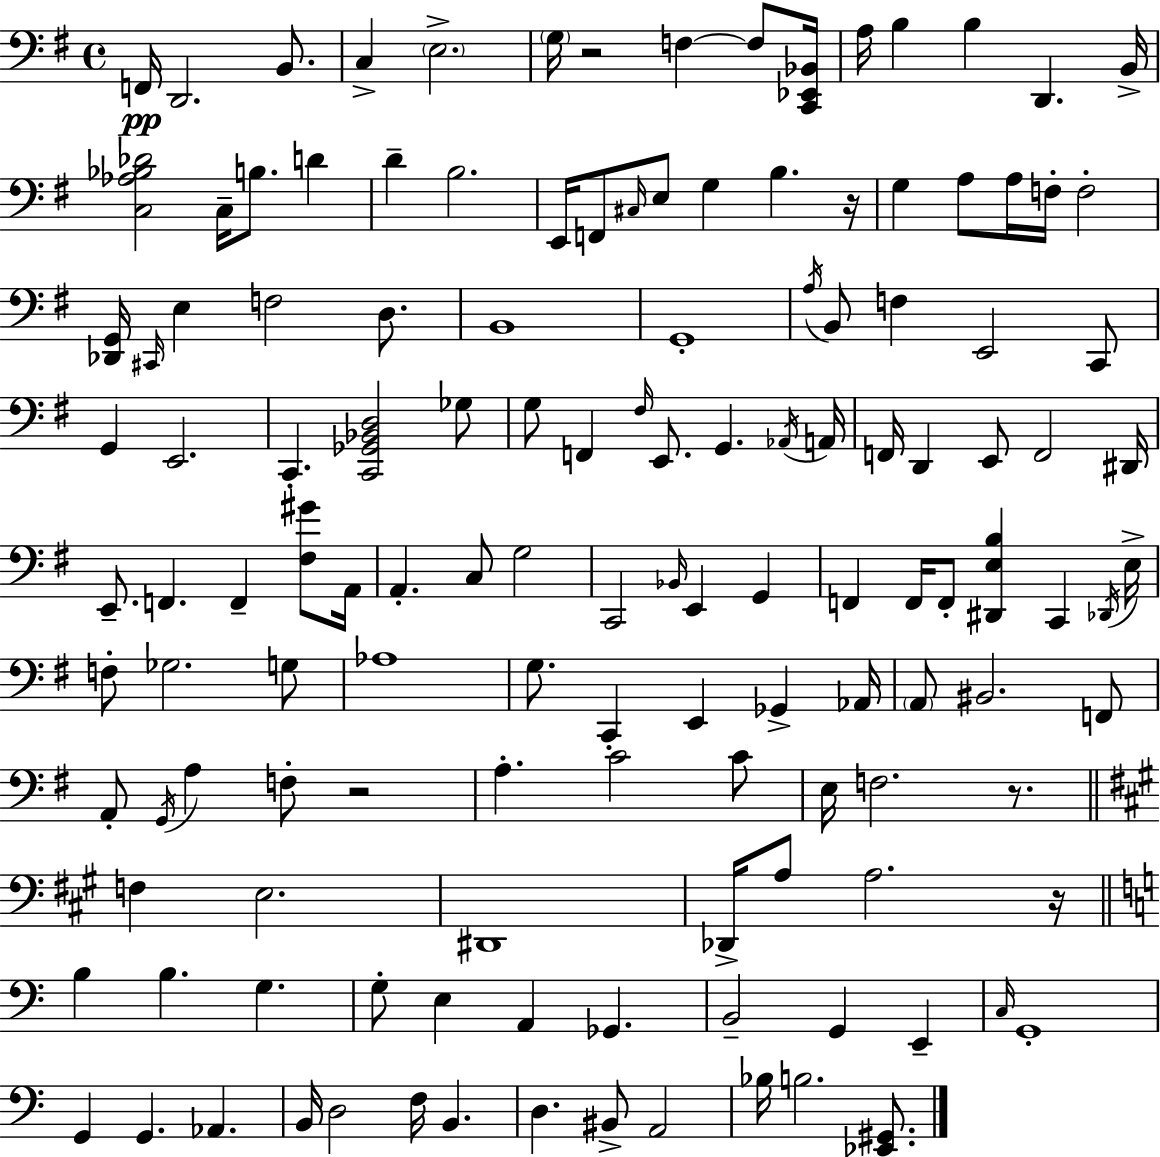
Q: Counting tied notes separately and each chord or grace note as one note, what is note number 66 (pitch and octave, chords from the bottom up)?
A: A2